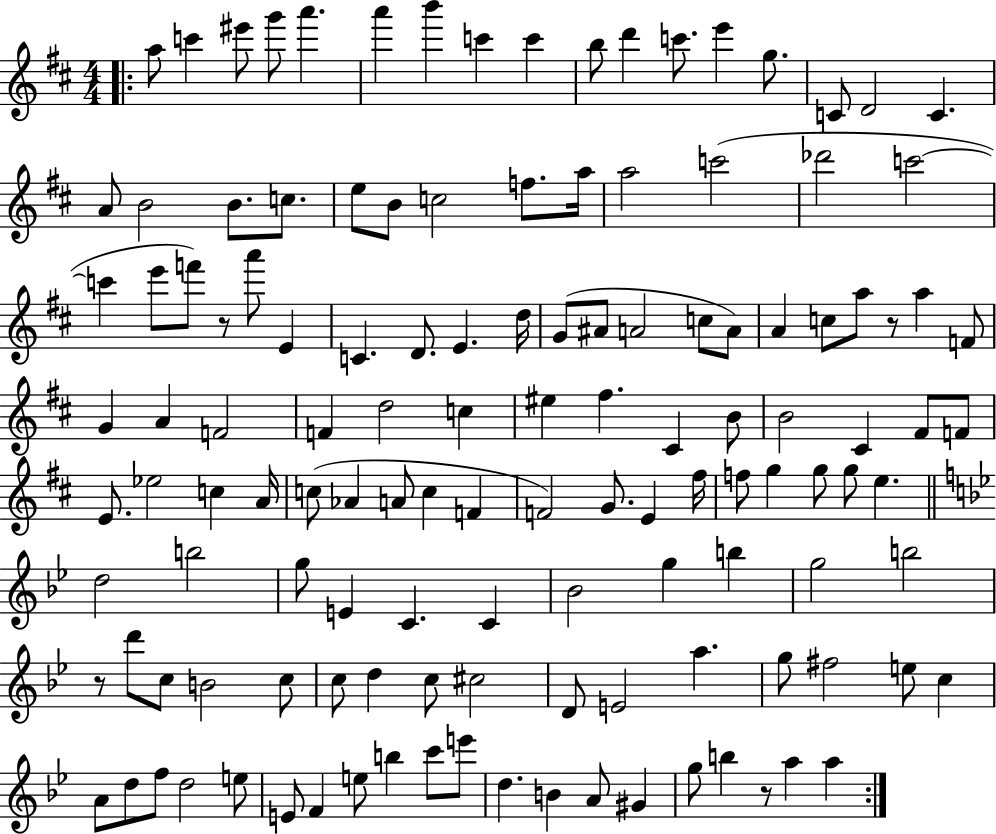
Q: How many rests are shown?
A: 4